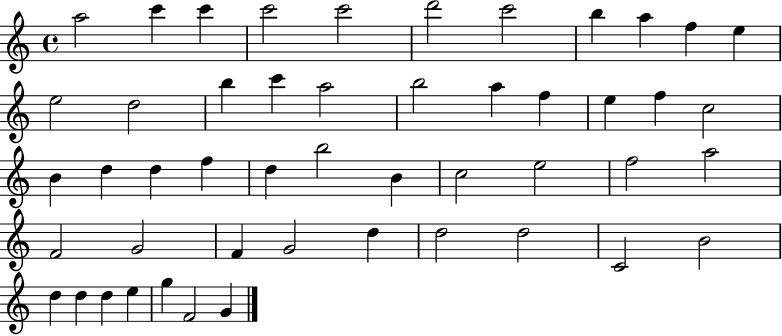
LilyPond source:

{
  \clef treble
  \time 4/4
  \defaultTimeSignature
  \key c \major
  a''2 c'''4 c'''4 | c'''2 c'''2 | d'''2 c'''2 | b''4 a''4 f''4 e''4 | \break e''2 d''2 | b''4 c'''4 a''2 | b''2 a''4 f''4 | e''4 f''4 c''2 | \break b'4 d''4 d''4 f''4 | d''4 b''2 b'4 | c''2 e''2 | f''2 a''2 | \break f'2 g'2 | f'4 g'2 d''4 | d''2 d''2 | c'2 b'2 | \break d''4 d''4 d''4 e''4 | g''4 f'2 g'4 | \bar "|."
}